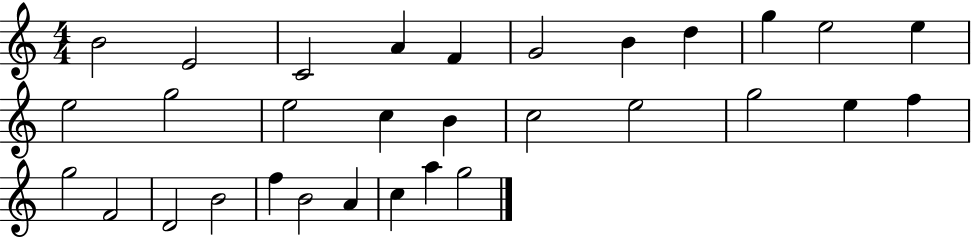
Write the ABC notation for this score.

X:1
T:
M:4/4
L:1/8
K:C
B4 E4 | C4 A2 F2 | G4 B2 d2 | g2 e4 e2 |
e4 g4 | e4 c2 B2 | c4 e4 | g4 e2 f2 |
g4 F4 | D4 B4 | f2 B4 A2 | c2 a2 g4 |]